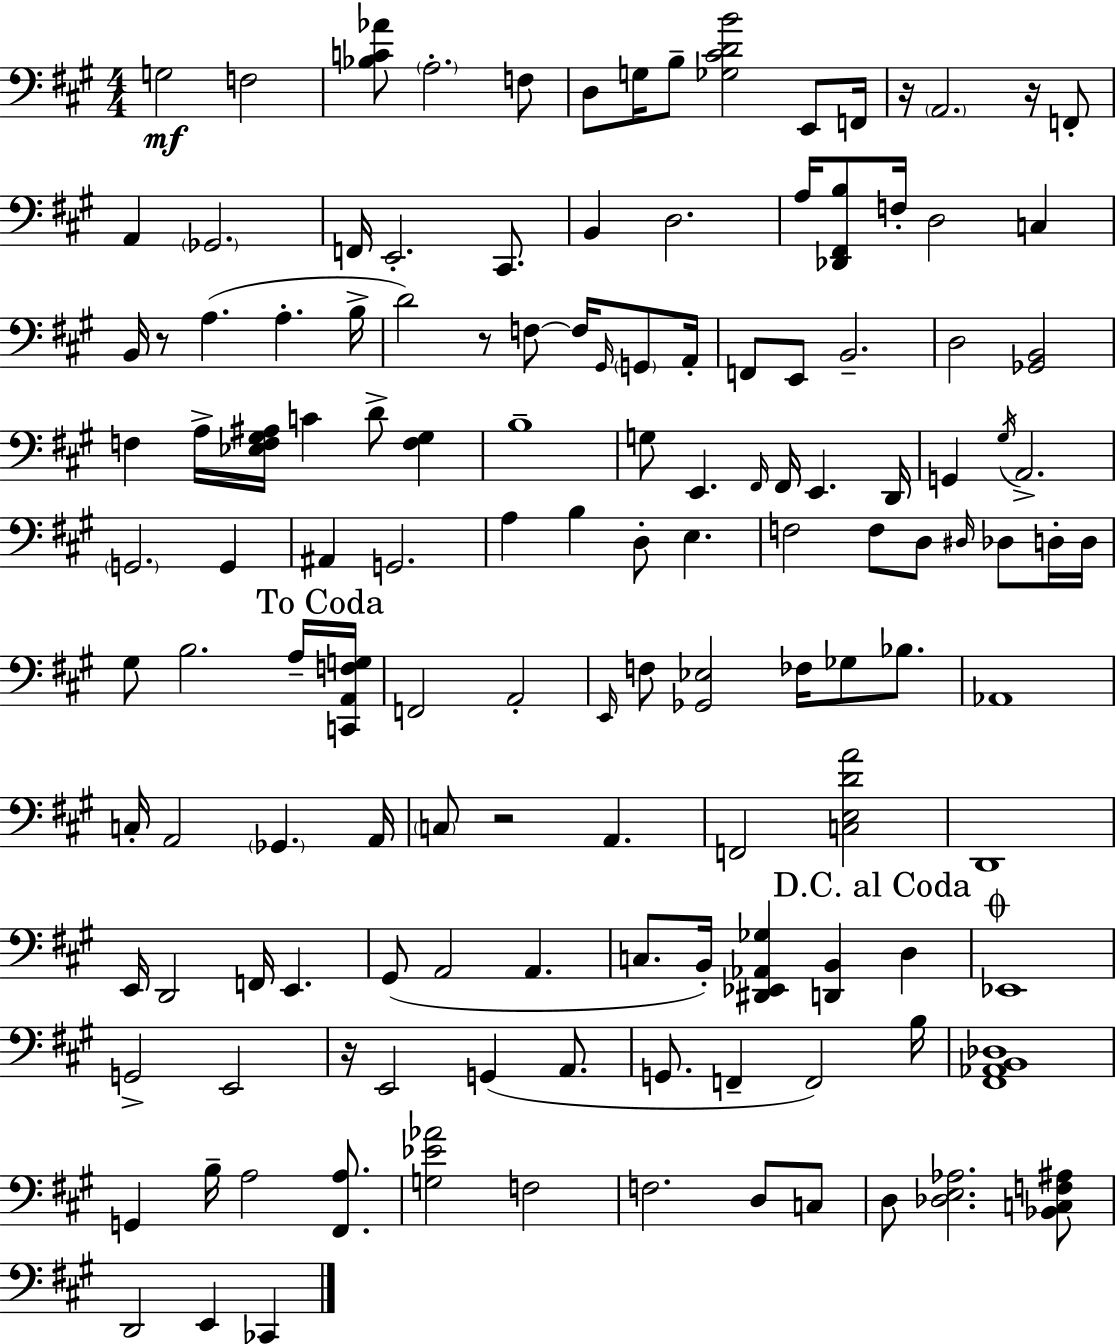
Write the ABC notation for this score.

X:1
T:
M:4/4
L:1/8
K:A clef=bass
!mf!=G,4 =F,4 | [_B,=C_A] .=A,6 =F, | D, =G,/2 !tenuto!B, [_G,CDB]4 E,, =F,,/2 | z/2 A,,6 z/2 .=F,, |
A,,2 _G,,6 | =F,,/2 .E,,6 C,,3/2 | B,,2 D,6 | A,/2 [_D,,F,,B,] .=F,/2 =D,4 =C,2 |
B,,/2 z (A,3 .A,3 !accent!B,/2 | D4) z =F,- =F,/2 {G,,/2} =G,, .A,,/2 | =F,, E,, !tenuto!B,,6 | D,4 [_G,,B,,]4 |
=F,2 !accent!A,/2 [_E,=F,G,^A,]/2 =C2 !accent!D [=F,G,]2 | !tenuto!B,8 | =G, E,,3 {F,,/2} F,,/2 E,,3 D,,/2 | =G,,2 {/^G,/2} !accent!A,,6 |
=G,,6 =G,,2 | ^A,,2 =G,,6 | A,2 B,2 .D, E,3 | =F,4 =F, D, {^D,/2} _D, .=D,/2 =D,/2 |
G, B,6 !tenuto!A,/2 [=C,,A,,=F,=G,]/2 "^To Coda"| =F,,4 .A,,4 | {E,,/2} =F, [_G,,_E,]4 _F,/2 _G, _B,3/2 | _A,,8 |
.=C,/2 A,,4 _G,,3 A,,/2 | =C, z4 A,,3 | =F,,4 [=C,E,DA]4 | D,,8 |
E,,/2 D,,4 =F,,/2 E,,3 | (G,, A,,4 A,,3 | =C,3/2 .B,,/2) [^D,,_E,,_A,,_G,]2 [=D,,B,,]2 =D,2 "^D.C. al Coda"| !coda!_E,,8 |
!accent!=G,,4 E,,4 | z/2 E,,4 (=G,,2 A,,3/2 | =G,,3/2 !tenuto!=F,,2 =F,,4) B,/2 | [F,,_A,,B,,_D,]8 |
=G,,2 !tenuto!B,/2 A,4 [F,,A,]3/2 | [=G,_E_A]4 =F,4 | =F,6 D, =C, | D, [_D,E,_A,]6 [_B,,=C,=F,^A,] |
D,,4 E,,2 _C,,2 |]